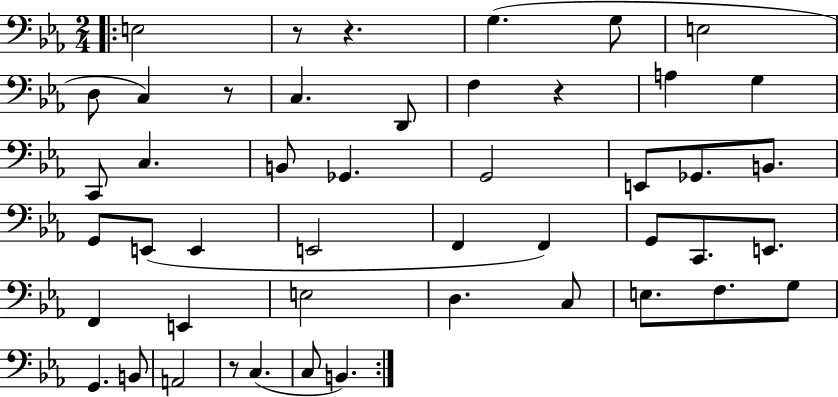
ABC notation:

X:1
T:
M:2/4
L:1/8
K:Eb clef=bass
|: =E,4 | z z3 | (G,3 G, | =E,4 |
D, C,2) z | C,3 D,, | F,2 z2 | =A,2 G,2 |
C,, C,3 | =B,, _G,,3 | G,,4 | =E,, _G,,3/2 =B,,3/2 |
G,, (=E,, =E,,2 | =E,,4 | F,,2 F,,2) | G,, C,,3/2 =E,,3/2 |
F,,2 =E,,2 | =E,4 | D,3 C, | =E,3/2 F,3/2 G, |
G,,3 =B,, | =A,,4 | z (C,3 | C, =B,,3) :|